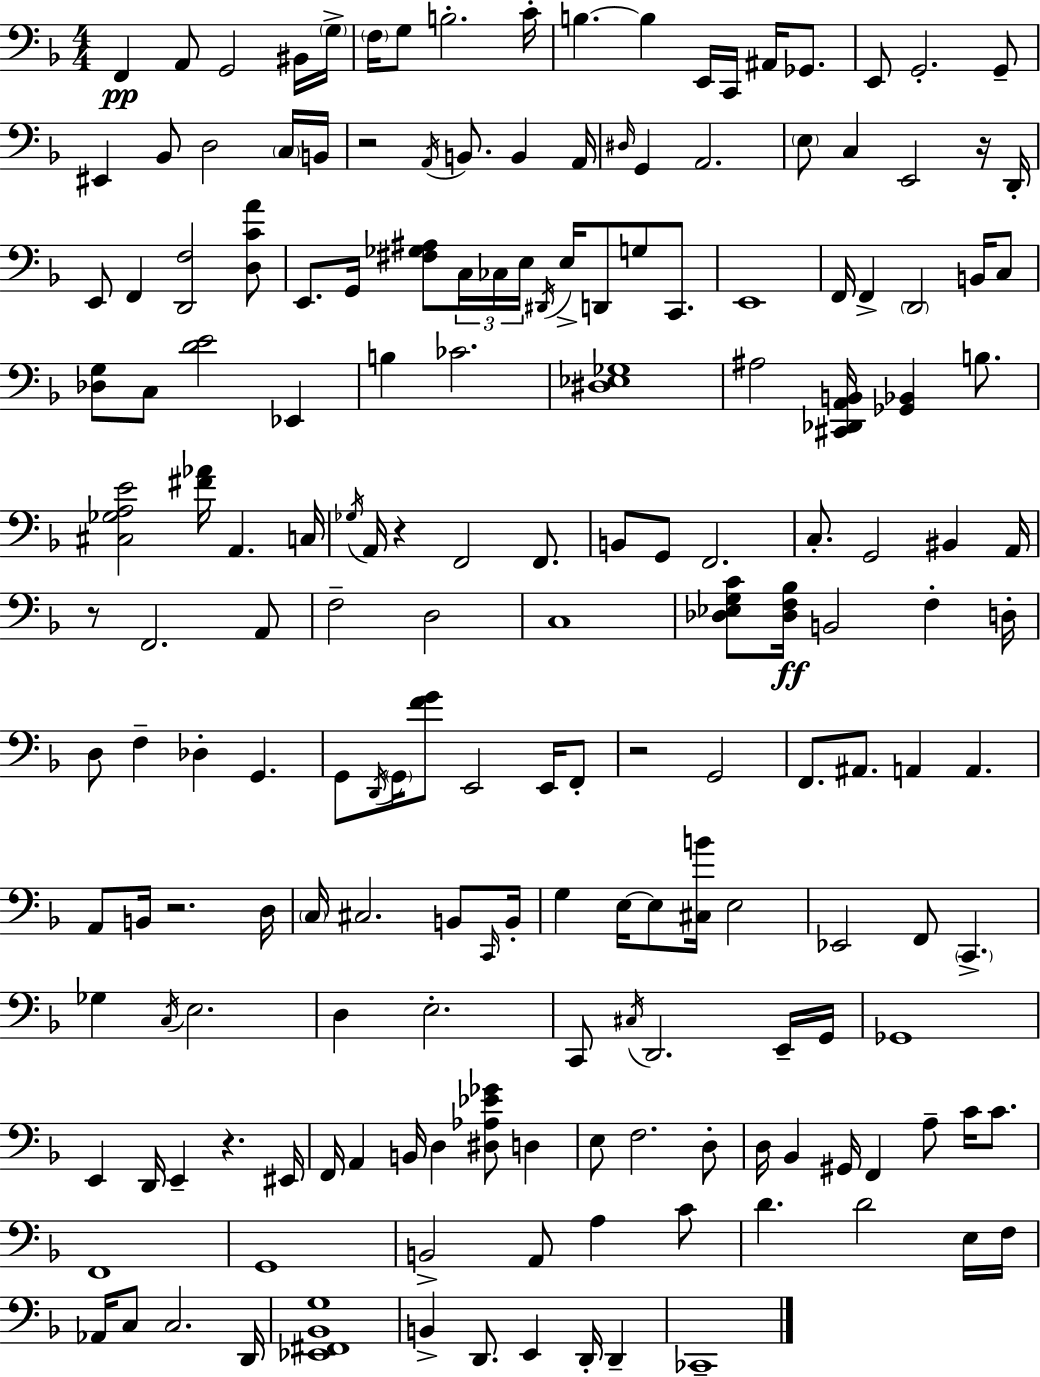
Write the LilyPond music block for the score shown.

{
  \clef bass
  \numericTimeSignature
  \time 4/4
  \key f \major
  f,4\pp a,8 g,2 bis,16 \parenthesize g16-> | \parenthesize f16 g8 b2.-. c'16-. | b4.~ b4 e,16 c,16 ais,16 ges,8. | e,8 g,2.-. g,8-- | \break eis,4 bes,8 d2 \parenthesize c16 b,16 | r2 \acciaccatura { a,16 } b,8. b,4 a,16 | \grace { dis16 } g,4 a,2. | \parenthesize e8 c4 e,2 r16 d,16-. | \break e,8 f,4 <d, f>2 <d c' a'>8 | e,8. g,16 <fis ges ais>8 \tuplet 3/2 { c16 ces16 e16 } \acciaccatura { dis,16 } e16-> d,8 g8 c,8. | e,1 | f,16 f,4-> \parenthesize d,2 b,16 c8 | \break <des g>8 c8 <d' e'>2 ees,4 | b4 ces'2. | <dis ees ges>1 | ais2 <cis, des, a, b,>16 <ges, bes,>4 b8. | \break <cis ges a e'>2 <fis' aes'>16 a,4. c16 | \acciaccatura { ges16 } a,16 r4 f,2 f,8. | b,8 g,8 f,2. | c8.-. g,2 bis,4 a,16 | \break r8 f,2. a,8 | f2-- d2 | c1 | <des ees g c'>8 <des f bes>16\ff b,2 f4-. d16-. | \break d8 f4-- des4-. g,4. | g,8 \acciaccatura { d,16 } \parenthesize g,16 <f' g'>8 e,2 e,16 f,8-. | r2 g,2 | f,8. ais,8. a,4 a,4. | \break a,8 b,16 r2. d16 | \parenthesize c16 cis2. b,8 \grace { c,16 } b,16-. | g4 e16~ e8 <cis b'>16 e2 | ees,2 f,8 \parenthesize c,4.-> | \break ges4 \acciaccatura { c16 } e2. | d4 e2.-. | c,8 \acciaccatura { cis16 } d,2. e,16-- g,16 | ges,1 | \break e,4 d,16 e,4-- r4. eis,16 | f,16 a,4 b,16 d4 <dis aes ees' ges'>8 d4 | e8 f2. d8-. | d16 bes,4 gis,16 f,4 a8-- c'16 c'8. | \break f,1 | g,1 | b,2-> a,8 a4 c'8 | d'4. d'2 e16 f16 | \break aes,16 c8 c2. d,16 | <ees, fis, bes, g>1 | b,4-> d,8. e,4 d,16-. d,4-- | ces,1-- | \break \bar "|."
}